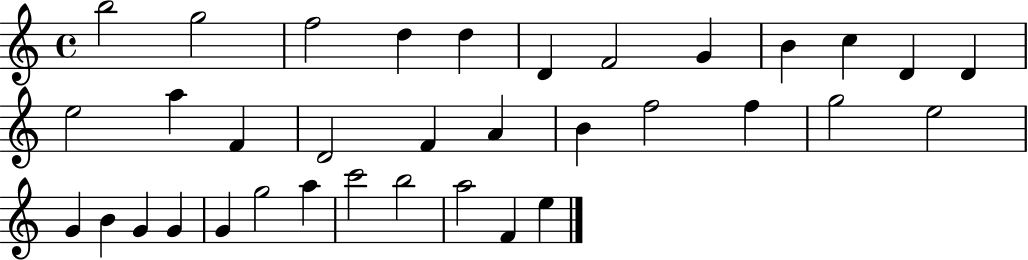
X:1
T:
M:C
L:1/8
K:C
b4 g4 | f4 d2 d2 | D2 F4 G2 | B2 c2 D2 D2 |
e4 a2 F2 | D4 F2 A2 | B2 f4 f2 | g4 e4 |
G2 B2 G2 G2 | G2 g4 a2 | c'4 b4 | a4 F2 e2 |]